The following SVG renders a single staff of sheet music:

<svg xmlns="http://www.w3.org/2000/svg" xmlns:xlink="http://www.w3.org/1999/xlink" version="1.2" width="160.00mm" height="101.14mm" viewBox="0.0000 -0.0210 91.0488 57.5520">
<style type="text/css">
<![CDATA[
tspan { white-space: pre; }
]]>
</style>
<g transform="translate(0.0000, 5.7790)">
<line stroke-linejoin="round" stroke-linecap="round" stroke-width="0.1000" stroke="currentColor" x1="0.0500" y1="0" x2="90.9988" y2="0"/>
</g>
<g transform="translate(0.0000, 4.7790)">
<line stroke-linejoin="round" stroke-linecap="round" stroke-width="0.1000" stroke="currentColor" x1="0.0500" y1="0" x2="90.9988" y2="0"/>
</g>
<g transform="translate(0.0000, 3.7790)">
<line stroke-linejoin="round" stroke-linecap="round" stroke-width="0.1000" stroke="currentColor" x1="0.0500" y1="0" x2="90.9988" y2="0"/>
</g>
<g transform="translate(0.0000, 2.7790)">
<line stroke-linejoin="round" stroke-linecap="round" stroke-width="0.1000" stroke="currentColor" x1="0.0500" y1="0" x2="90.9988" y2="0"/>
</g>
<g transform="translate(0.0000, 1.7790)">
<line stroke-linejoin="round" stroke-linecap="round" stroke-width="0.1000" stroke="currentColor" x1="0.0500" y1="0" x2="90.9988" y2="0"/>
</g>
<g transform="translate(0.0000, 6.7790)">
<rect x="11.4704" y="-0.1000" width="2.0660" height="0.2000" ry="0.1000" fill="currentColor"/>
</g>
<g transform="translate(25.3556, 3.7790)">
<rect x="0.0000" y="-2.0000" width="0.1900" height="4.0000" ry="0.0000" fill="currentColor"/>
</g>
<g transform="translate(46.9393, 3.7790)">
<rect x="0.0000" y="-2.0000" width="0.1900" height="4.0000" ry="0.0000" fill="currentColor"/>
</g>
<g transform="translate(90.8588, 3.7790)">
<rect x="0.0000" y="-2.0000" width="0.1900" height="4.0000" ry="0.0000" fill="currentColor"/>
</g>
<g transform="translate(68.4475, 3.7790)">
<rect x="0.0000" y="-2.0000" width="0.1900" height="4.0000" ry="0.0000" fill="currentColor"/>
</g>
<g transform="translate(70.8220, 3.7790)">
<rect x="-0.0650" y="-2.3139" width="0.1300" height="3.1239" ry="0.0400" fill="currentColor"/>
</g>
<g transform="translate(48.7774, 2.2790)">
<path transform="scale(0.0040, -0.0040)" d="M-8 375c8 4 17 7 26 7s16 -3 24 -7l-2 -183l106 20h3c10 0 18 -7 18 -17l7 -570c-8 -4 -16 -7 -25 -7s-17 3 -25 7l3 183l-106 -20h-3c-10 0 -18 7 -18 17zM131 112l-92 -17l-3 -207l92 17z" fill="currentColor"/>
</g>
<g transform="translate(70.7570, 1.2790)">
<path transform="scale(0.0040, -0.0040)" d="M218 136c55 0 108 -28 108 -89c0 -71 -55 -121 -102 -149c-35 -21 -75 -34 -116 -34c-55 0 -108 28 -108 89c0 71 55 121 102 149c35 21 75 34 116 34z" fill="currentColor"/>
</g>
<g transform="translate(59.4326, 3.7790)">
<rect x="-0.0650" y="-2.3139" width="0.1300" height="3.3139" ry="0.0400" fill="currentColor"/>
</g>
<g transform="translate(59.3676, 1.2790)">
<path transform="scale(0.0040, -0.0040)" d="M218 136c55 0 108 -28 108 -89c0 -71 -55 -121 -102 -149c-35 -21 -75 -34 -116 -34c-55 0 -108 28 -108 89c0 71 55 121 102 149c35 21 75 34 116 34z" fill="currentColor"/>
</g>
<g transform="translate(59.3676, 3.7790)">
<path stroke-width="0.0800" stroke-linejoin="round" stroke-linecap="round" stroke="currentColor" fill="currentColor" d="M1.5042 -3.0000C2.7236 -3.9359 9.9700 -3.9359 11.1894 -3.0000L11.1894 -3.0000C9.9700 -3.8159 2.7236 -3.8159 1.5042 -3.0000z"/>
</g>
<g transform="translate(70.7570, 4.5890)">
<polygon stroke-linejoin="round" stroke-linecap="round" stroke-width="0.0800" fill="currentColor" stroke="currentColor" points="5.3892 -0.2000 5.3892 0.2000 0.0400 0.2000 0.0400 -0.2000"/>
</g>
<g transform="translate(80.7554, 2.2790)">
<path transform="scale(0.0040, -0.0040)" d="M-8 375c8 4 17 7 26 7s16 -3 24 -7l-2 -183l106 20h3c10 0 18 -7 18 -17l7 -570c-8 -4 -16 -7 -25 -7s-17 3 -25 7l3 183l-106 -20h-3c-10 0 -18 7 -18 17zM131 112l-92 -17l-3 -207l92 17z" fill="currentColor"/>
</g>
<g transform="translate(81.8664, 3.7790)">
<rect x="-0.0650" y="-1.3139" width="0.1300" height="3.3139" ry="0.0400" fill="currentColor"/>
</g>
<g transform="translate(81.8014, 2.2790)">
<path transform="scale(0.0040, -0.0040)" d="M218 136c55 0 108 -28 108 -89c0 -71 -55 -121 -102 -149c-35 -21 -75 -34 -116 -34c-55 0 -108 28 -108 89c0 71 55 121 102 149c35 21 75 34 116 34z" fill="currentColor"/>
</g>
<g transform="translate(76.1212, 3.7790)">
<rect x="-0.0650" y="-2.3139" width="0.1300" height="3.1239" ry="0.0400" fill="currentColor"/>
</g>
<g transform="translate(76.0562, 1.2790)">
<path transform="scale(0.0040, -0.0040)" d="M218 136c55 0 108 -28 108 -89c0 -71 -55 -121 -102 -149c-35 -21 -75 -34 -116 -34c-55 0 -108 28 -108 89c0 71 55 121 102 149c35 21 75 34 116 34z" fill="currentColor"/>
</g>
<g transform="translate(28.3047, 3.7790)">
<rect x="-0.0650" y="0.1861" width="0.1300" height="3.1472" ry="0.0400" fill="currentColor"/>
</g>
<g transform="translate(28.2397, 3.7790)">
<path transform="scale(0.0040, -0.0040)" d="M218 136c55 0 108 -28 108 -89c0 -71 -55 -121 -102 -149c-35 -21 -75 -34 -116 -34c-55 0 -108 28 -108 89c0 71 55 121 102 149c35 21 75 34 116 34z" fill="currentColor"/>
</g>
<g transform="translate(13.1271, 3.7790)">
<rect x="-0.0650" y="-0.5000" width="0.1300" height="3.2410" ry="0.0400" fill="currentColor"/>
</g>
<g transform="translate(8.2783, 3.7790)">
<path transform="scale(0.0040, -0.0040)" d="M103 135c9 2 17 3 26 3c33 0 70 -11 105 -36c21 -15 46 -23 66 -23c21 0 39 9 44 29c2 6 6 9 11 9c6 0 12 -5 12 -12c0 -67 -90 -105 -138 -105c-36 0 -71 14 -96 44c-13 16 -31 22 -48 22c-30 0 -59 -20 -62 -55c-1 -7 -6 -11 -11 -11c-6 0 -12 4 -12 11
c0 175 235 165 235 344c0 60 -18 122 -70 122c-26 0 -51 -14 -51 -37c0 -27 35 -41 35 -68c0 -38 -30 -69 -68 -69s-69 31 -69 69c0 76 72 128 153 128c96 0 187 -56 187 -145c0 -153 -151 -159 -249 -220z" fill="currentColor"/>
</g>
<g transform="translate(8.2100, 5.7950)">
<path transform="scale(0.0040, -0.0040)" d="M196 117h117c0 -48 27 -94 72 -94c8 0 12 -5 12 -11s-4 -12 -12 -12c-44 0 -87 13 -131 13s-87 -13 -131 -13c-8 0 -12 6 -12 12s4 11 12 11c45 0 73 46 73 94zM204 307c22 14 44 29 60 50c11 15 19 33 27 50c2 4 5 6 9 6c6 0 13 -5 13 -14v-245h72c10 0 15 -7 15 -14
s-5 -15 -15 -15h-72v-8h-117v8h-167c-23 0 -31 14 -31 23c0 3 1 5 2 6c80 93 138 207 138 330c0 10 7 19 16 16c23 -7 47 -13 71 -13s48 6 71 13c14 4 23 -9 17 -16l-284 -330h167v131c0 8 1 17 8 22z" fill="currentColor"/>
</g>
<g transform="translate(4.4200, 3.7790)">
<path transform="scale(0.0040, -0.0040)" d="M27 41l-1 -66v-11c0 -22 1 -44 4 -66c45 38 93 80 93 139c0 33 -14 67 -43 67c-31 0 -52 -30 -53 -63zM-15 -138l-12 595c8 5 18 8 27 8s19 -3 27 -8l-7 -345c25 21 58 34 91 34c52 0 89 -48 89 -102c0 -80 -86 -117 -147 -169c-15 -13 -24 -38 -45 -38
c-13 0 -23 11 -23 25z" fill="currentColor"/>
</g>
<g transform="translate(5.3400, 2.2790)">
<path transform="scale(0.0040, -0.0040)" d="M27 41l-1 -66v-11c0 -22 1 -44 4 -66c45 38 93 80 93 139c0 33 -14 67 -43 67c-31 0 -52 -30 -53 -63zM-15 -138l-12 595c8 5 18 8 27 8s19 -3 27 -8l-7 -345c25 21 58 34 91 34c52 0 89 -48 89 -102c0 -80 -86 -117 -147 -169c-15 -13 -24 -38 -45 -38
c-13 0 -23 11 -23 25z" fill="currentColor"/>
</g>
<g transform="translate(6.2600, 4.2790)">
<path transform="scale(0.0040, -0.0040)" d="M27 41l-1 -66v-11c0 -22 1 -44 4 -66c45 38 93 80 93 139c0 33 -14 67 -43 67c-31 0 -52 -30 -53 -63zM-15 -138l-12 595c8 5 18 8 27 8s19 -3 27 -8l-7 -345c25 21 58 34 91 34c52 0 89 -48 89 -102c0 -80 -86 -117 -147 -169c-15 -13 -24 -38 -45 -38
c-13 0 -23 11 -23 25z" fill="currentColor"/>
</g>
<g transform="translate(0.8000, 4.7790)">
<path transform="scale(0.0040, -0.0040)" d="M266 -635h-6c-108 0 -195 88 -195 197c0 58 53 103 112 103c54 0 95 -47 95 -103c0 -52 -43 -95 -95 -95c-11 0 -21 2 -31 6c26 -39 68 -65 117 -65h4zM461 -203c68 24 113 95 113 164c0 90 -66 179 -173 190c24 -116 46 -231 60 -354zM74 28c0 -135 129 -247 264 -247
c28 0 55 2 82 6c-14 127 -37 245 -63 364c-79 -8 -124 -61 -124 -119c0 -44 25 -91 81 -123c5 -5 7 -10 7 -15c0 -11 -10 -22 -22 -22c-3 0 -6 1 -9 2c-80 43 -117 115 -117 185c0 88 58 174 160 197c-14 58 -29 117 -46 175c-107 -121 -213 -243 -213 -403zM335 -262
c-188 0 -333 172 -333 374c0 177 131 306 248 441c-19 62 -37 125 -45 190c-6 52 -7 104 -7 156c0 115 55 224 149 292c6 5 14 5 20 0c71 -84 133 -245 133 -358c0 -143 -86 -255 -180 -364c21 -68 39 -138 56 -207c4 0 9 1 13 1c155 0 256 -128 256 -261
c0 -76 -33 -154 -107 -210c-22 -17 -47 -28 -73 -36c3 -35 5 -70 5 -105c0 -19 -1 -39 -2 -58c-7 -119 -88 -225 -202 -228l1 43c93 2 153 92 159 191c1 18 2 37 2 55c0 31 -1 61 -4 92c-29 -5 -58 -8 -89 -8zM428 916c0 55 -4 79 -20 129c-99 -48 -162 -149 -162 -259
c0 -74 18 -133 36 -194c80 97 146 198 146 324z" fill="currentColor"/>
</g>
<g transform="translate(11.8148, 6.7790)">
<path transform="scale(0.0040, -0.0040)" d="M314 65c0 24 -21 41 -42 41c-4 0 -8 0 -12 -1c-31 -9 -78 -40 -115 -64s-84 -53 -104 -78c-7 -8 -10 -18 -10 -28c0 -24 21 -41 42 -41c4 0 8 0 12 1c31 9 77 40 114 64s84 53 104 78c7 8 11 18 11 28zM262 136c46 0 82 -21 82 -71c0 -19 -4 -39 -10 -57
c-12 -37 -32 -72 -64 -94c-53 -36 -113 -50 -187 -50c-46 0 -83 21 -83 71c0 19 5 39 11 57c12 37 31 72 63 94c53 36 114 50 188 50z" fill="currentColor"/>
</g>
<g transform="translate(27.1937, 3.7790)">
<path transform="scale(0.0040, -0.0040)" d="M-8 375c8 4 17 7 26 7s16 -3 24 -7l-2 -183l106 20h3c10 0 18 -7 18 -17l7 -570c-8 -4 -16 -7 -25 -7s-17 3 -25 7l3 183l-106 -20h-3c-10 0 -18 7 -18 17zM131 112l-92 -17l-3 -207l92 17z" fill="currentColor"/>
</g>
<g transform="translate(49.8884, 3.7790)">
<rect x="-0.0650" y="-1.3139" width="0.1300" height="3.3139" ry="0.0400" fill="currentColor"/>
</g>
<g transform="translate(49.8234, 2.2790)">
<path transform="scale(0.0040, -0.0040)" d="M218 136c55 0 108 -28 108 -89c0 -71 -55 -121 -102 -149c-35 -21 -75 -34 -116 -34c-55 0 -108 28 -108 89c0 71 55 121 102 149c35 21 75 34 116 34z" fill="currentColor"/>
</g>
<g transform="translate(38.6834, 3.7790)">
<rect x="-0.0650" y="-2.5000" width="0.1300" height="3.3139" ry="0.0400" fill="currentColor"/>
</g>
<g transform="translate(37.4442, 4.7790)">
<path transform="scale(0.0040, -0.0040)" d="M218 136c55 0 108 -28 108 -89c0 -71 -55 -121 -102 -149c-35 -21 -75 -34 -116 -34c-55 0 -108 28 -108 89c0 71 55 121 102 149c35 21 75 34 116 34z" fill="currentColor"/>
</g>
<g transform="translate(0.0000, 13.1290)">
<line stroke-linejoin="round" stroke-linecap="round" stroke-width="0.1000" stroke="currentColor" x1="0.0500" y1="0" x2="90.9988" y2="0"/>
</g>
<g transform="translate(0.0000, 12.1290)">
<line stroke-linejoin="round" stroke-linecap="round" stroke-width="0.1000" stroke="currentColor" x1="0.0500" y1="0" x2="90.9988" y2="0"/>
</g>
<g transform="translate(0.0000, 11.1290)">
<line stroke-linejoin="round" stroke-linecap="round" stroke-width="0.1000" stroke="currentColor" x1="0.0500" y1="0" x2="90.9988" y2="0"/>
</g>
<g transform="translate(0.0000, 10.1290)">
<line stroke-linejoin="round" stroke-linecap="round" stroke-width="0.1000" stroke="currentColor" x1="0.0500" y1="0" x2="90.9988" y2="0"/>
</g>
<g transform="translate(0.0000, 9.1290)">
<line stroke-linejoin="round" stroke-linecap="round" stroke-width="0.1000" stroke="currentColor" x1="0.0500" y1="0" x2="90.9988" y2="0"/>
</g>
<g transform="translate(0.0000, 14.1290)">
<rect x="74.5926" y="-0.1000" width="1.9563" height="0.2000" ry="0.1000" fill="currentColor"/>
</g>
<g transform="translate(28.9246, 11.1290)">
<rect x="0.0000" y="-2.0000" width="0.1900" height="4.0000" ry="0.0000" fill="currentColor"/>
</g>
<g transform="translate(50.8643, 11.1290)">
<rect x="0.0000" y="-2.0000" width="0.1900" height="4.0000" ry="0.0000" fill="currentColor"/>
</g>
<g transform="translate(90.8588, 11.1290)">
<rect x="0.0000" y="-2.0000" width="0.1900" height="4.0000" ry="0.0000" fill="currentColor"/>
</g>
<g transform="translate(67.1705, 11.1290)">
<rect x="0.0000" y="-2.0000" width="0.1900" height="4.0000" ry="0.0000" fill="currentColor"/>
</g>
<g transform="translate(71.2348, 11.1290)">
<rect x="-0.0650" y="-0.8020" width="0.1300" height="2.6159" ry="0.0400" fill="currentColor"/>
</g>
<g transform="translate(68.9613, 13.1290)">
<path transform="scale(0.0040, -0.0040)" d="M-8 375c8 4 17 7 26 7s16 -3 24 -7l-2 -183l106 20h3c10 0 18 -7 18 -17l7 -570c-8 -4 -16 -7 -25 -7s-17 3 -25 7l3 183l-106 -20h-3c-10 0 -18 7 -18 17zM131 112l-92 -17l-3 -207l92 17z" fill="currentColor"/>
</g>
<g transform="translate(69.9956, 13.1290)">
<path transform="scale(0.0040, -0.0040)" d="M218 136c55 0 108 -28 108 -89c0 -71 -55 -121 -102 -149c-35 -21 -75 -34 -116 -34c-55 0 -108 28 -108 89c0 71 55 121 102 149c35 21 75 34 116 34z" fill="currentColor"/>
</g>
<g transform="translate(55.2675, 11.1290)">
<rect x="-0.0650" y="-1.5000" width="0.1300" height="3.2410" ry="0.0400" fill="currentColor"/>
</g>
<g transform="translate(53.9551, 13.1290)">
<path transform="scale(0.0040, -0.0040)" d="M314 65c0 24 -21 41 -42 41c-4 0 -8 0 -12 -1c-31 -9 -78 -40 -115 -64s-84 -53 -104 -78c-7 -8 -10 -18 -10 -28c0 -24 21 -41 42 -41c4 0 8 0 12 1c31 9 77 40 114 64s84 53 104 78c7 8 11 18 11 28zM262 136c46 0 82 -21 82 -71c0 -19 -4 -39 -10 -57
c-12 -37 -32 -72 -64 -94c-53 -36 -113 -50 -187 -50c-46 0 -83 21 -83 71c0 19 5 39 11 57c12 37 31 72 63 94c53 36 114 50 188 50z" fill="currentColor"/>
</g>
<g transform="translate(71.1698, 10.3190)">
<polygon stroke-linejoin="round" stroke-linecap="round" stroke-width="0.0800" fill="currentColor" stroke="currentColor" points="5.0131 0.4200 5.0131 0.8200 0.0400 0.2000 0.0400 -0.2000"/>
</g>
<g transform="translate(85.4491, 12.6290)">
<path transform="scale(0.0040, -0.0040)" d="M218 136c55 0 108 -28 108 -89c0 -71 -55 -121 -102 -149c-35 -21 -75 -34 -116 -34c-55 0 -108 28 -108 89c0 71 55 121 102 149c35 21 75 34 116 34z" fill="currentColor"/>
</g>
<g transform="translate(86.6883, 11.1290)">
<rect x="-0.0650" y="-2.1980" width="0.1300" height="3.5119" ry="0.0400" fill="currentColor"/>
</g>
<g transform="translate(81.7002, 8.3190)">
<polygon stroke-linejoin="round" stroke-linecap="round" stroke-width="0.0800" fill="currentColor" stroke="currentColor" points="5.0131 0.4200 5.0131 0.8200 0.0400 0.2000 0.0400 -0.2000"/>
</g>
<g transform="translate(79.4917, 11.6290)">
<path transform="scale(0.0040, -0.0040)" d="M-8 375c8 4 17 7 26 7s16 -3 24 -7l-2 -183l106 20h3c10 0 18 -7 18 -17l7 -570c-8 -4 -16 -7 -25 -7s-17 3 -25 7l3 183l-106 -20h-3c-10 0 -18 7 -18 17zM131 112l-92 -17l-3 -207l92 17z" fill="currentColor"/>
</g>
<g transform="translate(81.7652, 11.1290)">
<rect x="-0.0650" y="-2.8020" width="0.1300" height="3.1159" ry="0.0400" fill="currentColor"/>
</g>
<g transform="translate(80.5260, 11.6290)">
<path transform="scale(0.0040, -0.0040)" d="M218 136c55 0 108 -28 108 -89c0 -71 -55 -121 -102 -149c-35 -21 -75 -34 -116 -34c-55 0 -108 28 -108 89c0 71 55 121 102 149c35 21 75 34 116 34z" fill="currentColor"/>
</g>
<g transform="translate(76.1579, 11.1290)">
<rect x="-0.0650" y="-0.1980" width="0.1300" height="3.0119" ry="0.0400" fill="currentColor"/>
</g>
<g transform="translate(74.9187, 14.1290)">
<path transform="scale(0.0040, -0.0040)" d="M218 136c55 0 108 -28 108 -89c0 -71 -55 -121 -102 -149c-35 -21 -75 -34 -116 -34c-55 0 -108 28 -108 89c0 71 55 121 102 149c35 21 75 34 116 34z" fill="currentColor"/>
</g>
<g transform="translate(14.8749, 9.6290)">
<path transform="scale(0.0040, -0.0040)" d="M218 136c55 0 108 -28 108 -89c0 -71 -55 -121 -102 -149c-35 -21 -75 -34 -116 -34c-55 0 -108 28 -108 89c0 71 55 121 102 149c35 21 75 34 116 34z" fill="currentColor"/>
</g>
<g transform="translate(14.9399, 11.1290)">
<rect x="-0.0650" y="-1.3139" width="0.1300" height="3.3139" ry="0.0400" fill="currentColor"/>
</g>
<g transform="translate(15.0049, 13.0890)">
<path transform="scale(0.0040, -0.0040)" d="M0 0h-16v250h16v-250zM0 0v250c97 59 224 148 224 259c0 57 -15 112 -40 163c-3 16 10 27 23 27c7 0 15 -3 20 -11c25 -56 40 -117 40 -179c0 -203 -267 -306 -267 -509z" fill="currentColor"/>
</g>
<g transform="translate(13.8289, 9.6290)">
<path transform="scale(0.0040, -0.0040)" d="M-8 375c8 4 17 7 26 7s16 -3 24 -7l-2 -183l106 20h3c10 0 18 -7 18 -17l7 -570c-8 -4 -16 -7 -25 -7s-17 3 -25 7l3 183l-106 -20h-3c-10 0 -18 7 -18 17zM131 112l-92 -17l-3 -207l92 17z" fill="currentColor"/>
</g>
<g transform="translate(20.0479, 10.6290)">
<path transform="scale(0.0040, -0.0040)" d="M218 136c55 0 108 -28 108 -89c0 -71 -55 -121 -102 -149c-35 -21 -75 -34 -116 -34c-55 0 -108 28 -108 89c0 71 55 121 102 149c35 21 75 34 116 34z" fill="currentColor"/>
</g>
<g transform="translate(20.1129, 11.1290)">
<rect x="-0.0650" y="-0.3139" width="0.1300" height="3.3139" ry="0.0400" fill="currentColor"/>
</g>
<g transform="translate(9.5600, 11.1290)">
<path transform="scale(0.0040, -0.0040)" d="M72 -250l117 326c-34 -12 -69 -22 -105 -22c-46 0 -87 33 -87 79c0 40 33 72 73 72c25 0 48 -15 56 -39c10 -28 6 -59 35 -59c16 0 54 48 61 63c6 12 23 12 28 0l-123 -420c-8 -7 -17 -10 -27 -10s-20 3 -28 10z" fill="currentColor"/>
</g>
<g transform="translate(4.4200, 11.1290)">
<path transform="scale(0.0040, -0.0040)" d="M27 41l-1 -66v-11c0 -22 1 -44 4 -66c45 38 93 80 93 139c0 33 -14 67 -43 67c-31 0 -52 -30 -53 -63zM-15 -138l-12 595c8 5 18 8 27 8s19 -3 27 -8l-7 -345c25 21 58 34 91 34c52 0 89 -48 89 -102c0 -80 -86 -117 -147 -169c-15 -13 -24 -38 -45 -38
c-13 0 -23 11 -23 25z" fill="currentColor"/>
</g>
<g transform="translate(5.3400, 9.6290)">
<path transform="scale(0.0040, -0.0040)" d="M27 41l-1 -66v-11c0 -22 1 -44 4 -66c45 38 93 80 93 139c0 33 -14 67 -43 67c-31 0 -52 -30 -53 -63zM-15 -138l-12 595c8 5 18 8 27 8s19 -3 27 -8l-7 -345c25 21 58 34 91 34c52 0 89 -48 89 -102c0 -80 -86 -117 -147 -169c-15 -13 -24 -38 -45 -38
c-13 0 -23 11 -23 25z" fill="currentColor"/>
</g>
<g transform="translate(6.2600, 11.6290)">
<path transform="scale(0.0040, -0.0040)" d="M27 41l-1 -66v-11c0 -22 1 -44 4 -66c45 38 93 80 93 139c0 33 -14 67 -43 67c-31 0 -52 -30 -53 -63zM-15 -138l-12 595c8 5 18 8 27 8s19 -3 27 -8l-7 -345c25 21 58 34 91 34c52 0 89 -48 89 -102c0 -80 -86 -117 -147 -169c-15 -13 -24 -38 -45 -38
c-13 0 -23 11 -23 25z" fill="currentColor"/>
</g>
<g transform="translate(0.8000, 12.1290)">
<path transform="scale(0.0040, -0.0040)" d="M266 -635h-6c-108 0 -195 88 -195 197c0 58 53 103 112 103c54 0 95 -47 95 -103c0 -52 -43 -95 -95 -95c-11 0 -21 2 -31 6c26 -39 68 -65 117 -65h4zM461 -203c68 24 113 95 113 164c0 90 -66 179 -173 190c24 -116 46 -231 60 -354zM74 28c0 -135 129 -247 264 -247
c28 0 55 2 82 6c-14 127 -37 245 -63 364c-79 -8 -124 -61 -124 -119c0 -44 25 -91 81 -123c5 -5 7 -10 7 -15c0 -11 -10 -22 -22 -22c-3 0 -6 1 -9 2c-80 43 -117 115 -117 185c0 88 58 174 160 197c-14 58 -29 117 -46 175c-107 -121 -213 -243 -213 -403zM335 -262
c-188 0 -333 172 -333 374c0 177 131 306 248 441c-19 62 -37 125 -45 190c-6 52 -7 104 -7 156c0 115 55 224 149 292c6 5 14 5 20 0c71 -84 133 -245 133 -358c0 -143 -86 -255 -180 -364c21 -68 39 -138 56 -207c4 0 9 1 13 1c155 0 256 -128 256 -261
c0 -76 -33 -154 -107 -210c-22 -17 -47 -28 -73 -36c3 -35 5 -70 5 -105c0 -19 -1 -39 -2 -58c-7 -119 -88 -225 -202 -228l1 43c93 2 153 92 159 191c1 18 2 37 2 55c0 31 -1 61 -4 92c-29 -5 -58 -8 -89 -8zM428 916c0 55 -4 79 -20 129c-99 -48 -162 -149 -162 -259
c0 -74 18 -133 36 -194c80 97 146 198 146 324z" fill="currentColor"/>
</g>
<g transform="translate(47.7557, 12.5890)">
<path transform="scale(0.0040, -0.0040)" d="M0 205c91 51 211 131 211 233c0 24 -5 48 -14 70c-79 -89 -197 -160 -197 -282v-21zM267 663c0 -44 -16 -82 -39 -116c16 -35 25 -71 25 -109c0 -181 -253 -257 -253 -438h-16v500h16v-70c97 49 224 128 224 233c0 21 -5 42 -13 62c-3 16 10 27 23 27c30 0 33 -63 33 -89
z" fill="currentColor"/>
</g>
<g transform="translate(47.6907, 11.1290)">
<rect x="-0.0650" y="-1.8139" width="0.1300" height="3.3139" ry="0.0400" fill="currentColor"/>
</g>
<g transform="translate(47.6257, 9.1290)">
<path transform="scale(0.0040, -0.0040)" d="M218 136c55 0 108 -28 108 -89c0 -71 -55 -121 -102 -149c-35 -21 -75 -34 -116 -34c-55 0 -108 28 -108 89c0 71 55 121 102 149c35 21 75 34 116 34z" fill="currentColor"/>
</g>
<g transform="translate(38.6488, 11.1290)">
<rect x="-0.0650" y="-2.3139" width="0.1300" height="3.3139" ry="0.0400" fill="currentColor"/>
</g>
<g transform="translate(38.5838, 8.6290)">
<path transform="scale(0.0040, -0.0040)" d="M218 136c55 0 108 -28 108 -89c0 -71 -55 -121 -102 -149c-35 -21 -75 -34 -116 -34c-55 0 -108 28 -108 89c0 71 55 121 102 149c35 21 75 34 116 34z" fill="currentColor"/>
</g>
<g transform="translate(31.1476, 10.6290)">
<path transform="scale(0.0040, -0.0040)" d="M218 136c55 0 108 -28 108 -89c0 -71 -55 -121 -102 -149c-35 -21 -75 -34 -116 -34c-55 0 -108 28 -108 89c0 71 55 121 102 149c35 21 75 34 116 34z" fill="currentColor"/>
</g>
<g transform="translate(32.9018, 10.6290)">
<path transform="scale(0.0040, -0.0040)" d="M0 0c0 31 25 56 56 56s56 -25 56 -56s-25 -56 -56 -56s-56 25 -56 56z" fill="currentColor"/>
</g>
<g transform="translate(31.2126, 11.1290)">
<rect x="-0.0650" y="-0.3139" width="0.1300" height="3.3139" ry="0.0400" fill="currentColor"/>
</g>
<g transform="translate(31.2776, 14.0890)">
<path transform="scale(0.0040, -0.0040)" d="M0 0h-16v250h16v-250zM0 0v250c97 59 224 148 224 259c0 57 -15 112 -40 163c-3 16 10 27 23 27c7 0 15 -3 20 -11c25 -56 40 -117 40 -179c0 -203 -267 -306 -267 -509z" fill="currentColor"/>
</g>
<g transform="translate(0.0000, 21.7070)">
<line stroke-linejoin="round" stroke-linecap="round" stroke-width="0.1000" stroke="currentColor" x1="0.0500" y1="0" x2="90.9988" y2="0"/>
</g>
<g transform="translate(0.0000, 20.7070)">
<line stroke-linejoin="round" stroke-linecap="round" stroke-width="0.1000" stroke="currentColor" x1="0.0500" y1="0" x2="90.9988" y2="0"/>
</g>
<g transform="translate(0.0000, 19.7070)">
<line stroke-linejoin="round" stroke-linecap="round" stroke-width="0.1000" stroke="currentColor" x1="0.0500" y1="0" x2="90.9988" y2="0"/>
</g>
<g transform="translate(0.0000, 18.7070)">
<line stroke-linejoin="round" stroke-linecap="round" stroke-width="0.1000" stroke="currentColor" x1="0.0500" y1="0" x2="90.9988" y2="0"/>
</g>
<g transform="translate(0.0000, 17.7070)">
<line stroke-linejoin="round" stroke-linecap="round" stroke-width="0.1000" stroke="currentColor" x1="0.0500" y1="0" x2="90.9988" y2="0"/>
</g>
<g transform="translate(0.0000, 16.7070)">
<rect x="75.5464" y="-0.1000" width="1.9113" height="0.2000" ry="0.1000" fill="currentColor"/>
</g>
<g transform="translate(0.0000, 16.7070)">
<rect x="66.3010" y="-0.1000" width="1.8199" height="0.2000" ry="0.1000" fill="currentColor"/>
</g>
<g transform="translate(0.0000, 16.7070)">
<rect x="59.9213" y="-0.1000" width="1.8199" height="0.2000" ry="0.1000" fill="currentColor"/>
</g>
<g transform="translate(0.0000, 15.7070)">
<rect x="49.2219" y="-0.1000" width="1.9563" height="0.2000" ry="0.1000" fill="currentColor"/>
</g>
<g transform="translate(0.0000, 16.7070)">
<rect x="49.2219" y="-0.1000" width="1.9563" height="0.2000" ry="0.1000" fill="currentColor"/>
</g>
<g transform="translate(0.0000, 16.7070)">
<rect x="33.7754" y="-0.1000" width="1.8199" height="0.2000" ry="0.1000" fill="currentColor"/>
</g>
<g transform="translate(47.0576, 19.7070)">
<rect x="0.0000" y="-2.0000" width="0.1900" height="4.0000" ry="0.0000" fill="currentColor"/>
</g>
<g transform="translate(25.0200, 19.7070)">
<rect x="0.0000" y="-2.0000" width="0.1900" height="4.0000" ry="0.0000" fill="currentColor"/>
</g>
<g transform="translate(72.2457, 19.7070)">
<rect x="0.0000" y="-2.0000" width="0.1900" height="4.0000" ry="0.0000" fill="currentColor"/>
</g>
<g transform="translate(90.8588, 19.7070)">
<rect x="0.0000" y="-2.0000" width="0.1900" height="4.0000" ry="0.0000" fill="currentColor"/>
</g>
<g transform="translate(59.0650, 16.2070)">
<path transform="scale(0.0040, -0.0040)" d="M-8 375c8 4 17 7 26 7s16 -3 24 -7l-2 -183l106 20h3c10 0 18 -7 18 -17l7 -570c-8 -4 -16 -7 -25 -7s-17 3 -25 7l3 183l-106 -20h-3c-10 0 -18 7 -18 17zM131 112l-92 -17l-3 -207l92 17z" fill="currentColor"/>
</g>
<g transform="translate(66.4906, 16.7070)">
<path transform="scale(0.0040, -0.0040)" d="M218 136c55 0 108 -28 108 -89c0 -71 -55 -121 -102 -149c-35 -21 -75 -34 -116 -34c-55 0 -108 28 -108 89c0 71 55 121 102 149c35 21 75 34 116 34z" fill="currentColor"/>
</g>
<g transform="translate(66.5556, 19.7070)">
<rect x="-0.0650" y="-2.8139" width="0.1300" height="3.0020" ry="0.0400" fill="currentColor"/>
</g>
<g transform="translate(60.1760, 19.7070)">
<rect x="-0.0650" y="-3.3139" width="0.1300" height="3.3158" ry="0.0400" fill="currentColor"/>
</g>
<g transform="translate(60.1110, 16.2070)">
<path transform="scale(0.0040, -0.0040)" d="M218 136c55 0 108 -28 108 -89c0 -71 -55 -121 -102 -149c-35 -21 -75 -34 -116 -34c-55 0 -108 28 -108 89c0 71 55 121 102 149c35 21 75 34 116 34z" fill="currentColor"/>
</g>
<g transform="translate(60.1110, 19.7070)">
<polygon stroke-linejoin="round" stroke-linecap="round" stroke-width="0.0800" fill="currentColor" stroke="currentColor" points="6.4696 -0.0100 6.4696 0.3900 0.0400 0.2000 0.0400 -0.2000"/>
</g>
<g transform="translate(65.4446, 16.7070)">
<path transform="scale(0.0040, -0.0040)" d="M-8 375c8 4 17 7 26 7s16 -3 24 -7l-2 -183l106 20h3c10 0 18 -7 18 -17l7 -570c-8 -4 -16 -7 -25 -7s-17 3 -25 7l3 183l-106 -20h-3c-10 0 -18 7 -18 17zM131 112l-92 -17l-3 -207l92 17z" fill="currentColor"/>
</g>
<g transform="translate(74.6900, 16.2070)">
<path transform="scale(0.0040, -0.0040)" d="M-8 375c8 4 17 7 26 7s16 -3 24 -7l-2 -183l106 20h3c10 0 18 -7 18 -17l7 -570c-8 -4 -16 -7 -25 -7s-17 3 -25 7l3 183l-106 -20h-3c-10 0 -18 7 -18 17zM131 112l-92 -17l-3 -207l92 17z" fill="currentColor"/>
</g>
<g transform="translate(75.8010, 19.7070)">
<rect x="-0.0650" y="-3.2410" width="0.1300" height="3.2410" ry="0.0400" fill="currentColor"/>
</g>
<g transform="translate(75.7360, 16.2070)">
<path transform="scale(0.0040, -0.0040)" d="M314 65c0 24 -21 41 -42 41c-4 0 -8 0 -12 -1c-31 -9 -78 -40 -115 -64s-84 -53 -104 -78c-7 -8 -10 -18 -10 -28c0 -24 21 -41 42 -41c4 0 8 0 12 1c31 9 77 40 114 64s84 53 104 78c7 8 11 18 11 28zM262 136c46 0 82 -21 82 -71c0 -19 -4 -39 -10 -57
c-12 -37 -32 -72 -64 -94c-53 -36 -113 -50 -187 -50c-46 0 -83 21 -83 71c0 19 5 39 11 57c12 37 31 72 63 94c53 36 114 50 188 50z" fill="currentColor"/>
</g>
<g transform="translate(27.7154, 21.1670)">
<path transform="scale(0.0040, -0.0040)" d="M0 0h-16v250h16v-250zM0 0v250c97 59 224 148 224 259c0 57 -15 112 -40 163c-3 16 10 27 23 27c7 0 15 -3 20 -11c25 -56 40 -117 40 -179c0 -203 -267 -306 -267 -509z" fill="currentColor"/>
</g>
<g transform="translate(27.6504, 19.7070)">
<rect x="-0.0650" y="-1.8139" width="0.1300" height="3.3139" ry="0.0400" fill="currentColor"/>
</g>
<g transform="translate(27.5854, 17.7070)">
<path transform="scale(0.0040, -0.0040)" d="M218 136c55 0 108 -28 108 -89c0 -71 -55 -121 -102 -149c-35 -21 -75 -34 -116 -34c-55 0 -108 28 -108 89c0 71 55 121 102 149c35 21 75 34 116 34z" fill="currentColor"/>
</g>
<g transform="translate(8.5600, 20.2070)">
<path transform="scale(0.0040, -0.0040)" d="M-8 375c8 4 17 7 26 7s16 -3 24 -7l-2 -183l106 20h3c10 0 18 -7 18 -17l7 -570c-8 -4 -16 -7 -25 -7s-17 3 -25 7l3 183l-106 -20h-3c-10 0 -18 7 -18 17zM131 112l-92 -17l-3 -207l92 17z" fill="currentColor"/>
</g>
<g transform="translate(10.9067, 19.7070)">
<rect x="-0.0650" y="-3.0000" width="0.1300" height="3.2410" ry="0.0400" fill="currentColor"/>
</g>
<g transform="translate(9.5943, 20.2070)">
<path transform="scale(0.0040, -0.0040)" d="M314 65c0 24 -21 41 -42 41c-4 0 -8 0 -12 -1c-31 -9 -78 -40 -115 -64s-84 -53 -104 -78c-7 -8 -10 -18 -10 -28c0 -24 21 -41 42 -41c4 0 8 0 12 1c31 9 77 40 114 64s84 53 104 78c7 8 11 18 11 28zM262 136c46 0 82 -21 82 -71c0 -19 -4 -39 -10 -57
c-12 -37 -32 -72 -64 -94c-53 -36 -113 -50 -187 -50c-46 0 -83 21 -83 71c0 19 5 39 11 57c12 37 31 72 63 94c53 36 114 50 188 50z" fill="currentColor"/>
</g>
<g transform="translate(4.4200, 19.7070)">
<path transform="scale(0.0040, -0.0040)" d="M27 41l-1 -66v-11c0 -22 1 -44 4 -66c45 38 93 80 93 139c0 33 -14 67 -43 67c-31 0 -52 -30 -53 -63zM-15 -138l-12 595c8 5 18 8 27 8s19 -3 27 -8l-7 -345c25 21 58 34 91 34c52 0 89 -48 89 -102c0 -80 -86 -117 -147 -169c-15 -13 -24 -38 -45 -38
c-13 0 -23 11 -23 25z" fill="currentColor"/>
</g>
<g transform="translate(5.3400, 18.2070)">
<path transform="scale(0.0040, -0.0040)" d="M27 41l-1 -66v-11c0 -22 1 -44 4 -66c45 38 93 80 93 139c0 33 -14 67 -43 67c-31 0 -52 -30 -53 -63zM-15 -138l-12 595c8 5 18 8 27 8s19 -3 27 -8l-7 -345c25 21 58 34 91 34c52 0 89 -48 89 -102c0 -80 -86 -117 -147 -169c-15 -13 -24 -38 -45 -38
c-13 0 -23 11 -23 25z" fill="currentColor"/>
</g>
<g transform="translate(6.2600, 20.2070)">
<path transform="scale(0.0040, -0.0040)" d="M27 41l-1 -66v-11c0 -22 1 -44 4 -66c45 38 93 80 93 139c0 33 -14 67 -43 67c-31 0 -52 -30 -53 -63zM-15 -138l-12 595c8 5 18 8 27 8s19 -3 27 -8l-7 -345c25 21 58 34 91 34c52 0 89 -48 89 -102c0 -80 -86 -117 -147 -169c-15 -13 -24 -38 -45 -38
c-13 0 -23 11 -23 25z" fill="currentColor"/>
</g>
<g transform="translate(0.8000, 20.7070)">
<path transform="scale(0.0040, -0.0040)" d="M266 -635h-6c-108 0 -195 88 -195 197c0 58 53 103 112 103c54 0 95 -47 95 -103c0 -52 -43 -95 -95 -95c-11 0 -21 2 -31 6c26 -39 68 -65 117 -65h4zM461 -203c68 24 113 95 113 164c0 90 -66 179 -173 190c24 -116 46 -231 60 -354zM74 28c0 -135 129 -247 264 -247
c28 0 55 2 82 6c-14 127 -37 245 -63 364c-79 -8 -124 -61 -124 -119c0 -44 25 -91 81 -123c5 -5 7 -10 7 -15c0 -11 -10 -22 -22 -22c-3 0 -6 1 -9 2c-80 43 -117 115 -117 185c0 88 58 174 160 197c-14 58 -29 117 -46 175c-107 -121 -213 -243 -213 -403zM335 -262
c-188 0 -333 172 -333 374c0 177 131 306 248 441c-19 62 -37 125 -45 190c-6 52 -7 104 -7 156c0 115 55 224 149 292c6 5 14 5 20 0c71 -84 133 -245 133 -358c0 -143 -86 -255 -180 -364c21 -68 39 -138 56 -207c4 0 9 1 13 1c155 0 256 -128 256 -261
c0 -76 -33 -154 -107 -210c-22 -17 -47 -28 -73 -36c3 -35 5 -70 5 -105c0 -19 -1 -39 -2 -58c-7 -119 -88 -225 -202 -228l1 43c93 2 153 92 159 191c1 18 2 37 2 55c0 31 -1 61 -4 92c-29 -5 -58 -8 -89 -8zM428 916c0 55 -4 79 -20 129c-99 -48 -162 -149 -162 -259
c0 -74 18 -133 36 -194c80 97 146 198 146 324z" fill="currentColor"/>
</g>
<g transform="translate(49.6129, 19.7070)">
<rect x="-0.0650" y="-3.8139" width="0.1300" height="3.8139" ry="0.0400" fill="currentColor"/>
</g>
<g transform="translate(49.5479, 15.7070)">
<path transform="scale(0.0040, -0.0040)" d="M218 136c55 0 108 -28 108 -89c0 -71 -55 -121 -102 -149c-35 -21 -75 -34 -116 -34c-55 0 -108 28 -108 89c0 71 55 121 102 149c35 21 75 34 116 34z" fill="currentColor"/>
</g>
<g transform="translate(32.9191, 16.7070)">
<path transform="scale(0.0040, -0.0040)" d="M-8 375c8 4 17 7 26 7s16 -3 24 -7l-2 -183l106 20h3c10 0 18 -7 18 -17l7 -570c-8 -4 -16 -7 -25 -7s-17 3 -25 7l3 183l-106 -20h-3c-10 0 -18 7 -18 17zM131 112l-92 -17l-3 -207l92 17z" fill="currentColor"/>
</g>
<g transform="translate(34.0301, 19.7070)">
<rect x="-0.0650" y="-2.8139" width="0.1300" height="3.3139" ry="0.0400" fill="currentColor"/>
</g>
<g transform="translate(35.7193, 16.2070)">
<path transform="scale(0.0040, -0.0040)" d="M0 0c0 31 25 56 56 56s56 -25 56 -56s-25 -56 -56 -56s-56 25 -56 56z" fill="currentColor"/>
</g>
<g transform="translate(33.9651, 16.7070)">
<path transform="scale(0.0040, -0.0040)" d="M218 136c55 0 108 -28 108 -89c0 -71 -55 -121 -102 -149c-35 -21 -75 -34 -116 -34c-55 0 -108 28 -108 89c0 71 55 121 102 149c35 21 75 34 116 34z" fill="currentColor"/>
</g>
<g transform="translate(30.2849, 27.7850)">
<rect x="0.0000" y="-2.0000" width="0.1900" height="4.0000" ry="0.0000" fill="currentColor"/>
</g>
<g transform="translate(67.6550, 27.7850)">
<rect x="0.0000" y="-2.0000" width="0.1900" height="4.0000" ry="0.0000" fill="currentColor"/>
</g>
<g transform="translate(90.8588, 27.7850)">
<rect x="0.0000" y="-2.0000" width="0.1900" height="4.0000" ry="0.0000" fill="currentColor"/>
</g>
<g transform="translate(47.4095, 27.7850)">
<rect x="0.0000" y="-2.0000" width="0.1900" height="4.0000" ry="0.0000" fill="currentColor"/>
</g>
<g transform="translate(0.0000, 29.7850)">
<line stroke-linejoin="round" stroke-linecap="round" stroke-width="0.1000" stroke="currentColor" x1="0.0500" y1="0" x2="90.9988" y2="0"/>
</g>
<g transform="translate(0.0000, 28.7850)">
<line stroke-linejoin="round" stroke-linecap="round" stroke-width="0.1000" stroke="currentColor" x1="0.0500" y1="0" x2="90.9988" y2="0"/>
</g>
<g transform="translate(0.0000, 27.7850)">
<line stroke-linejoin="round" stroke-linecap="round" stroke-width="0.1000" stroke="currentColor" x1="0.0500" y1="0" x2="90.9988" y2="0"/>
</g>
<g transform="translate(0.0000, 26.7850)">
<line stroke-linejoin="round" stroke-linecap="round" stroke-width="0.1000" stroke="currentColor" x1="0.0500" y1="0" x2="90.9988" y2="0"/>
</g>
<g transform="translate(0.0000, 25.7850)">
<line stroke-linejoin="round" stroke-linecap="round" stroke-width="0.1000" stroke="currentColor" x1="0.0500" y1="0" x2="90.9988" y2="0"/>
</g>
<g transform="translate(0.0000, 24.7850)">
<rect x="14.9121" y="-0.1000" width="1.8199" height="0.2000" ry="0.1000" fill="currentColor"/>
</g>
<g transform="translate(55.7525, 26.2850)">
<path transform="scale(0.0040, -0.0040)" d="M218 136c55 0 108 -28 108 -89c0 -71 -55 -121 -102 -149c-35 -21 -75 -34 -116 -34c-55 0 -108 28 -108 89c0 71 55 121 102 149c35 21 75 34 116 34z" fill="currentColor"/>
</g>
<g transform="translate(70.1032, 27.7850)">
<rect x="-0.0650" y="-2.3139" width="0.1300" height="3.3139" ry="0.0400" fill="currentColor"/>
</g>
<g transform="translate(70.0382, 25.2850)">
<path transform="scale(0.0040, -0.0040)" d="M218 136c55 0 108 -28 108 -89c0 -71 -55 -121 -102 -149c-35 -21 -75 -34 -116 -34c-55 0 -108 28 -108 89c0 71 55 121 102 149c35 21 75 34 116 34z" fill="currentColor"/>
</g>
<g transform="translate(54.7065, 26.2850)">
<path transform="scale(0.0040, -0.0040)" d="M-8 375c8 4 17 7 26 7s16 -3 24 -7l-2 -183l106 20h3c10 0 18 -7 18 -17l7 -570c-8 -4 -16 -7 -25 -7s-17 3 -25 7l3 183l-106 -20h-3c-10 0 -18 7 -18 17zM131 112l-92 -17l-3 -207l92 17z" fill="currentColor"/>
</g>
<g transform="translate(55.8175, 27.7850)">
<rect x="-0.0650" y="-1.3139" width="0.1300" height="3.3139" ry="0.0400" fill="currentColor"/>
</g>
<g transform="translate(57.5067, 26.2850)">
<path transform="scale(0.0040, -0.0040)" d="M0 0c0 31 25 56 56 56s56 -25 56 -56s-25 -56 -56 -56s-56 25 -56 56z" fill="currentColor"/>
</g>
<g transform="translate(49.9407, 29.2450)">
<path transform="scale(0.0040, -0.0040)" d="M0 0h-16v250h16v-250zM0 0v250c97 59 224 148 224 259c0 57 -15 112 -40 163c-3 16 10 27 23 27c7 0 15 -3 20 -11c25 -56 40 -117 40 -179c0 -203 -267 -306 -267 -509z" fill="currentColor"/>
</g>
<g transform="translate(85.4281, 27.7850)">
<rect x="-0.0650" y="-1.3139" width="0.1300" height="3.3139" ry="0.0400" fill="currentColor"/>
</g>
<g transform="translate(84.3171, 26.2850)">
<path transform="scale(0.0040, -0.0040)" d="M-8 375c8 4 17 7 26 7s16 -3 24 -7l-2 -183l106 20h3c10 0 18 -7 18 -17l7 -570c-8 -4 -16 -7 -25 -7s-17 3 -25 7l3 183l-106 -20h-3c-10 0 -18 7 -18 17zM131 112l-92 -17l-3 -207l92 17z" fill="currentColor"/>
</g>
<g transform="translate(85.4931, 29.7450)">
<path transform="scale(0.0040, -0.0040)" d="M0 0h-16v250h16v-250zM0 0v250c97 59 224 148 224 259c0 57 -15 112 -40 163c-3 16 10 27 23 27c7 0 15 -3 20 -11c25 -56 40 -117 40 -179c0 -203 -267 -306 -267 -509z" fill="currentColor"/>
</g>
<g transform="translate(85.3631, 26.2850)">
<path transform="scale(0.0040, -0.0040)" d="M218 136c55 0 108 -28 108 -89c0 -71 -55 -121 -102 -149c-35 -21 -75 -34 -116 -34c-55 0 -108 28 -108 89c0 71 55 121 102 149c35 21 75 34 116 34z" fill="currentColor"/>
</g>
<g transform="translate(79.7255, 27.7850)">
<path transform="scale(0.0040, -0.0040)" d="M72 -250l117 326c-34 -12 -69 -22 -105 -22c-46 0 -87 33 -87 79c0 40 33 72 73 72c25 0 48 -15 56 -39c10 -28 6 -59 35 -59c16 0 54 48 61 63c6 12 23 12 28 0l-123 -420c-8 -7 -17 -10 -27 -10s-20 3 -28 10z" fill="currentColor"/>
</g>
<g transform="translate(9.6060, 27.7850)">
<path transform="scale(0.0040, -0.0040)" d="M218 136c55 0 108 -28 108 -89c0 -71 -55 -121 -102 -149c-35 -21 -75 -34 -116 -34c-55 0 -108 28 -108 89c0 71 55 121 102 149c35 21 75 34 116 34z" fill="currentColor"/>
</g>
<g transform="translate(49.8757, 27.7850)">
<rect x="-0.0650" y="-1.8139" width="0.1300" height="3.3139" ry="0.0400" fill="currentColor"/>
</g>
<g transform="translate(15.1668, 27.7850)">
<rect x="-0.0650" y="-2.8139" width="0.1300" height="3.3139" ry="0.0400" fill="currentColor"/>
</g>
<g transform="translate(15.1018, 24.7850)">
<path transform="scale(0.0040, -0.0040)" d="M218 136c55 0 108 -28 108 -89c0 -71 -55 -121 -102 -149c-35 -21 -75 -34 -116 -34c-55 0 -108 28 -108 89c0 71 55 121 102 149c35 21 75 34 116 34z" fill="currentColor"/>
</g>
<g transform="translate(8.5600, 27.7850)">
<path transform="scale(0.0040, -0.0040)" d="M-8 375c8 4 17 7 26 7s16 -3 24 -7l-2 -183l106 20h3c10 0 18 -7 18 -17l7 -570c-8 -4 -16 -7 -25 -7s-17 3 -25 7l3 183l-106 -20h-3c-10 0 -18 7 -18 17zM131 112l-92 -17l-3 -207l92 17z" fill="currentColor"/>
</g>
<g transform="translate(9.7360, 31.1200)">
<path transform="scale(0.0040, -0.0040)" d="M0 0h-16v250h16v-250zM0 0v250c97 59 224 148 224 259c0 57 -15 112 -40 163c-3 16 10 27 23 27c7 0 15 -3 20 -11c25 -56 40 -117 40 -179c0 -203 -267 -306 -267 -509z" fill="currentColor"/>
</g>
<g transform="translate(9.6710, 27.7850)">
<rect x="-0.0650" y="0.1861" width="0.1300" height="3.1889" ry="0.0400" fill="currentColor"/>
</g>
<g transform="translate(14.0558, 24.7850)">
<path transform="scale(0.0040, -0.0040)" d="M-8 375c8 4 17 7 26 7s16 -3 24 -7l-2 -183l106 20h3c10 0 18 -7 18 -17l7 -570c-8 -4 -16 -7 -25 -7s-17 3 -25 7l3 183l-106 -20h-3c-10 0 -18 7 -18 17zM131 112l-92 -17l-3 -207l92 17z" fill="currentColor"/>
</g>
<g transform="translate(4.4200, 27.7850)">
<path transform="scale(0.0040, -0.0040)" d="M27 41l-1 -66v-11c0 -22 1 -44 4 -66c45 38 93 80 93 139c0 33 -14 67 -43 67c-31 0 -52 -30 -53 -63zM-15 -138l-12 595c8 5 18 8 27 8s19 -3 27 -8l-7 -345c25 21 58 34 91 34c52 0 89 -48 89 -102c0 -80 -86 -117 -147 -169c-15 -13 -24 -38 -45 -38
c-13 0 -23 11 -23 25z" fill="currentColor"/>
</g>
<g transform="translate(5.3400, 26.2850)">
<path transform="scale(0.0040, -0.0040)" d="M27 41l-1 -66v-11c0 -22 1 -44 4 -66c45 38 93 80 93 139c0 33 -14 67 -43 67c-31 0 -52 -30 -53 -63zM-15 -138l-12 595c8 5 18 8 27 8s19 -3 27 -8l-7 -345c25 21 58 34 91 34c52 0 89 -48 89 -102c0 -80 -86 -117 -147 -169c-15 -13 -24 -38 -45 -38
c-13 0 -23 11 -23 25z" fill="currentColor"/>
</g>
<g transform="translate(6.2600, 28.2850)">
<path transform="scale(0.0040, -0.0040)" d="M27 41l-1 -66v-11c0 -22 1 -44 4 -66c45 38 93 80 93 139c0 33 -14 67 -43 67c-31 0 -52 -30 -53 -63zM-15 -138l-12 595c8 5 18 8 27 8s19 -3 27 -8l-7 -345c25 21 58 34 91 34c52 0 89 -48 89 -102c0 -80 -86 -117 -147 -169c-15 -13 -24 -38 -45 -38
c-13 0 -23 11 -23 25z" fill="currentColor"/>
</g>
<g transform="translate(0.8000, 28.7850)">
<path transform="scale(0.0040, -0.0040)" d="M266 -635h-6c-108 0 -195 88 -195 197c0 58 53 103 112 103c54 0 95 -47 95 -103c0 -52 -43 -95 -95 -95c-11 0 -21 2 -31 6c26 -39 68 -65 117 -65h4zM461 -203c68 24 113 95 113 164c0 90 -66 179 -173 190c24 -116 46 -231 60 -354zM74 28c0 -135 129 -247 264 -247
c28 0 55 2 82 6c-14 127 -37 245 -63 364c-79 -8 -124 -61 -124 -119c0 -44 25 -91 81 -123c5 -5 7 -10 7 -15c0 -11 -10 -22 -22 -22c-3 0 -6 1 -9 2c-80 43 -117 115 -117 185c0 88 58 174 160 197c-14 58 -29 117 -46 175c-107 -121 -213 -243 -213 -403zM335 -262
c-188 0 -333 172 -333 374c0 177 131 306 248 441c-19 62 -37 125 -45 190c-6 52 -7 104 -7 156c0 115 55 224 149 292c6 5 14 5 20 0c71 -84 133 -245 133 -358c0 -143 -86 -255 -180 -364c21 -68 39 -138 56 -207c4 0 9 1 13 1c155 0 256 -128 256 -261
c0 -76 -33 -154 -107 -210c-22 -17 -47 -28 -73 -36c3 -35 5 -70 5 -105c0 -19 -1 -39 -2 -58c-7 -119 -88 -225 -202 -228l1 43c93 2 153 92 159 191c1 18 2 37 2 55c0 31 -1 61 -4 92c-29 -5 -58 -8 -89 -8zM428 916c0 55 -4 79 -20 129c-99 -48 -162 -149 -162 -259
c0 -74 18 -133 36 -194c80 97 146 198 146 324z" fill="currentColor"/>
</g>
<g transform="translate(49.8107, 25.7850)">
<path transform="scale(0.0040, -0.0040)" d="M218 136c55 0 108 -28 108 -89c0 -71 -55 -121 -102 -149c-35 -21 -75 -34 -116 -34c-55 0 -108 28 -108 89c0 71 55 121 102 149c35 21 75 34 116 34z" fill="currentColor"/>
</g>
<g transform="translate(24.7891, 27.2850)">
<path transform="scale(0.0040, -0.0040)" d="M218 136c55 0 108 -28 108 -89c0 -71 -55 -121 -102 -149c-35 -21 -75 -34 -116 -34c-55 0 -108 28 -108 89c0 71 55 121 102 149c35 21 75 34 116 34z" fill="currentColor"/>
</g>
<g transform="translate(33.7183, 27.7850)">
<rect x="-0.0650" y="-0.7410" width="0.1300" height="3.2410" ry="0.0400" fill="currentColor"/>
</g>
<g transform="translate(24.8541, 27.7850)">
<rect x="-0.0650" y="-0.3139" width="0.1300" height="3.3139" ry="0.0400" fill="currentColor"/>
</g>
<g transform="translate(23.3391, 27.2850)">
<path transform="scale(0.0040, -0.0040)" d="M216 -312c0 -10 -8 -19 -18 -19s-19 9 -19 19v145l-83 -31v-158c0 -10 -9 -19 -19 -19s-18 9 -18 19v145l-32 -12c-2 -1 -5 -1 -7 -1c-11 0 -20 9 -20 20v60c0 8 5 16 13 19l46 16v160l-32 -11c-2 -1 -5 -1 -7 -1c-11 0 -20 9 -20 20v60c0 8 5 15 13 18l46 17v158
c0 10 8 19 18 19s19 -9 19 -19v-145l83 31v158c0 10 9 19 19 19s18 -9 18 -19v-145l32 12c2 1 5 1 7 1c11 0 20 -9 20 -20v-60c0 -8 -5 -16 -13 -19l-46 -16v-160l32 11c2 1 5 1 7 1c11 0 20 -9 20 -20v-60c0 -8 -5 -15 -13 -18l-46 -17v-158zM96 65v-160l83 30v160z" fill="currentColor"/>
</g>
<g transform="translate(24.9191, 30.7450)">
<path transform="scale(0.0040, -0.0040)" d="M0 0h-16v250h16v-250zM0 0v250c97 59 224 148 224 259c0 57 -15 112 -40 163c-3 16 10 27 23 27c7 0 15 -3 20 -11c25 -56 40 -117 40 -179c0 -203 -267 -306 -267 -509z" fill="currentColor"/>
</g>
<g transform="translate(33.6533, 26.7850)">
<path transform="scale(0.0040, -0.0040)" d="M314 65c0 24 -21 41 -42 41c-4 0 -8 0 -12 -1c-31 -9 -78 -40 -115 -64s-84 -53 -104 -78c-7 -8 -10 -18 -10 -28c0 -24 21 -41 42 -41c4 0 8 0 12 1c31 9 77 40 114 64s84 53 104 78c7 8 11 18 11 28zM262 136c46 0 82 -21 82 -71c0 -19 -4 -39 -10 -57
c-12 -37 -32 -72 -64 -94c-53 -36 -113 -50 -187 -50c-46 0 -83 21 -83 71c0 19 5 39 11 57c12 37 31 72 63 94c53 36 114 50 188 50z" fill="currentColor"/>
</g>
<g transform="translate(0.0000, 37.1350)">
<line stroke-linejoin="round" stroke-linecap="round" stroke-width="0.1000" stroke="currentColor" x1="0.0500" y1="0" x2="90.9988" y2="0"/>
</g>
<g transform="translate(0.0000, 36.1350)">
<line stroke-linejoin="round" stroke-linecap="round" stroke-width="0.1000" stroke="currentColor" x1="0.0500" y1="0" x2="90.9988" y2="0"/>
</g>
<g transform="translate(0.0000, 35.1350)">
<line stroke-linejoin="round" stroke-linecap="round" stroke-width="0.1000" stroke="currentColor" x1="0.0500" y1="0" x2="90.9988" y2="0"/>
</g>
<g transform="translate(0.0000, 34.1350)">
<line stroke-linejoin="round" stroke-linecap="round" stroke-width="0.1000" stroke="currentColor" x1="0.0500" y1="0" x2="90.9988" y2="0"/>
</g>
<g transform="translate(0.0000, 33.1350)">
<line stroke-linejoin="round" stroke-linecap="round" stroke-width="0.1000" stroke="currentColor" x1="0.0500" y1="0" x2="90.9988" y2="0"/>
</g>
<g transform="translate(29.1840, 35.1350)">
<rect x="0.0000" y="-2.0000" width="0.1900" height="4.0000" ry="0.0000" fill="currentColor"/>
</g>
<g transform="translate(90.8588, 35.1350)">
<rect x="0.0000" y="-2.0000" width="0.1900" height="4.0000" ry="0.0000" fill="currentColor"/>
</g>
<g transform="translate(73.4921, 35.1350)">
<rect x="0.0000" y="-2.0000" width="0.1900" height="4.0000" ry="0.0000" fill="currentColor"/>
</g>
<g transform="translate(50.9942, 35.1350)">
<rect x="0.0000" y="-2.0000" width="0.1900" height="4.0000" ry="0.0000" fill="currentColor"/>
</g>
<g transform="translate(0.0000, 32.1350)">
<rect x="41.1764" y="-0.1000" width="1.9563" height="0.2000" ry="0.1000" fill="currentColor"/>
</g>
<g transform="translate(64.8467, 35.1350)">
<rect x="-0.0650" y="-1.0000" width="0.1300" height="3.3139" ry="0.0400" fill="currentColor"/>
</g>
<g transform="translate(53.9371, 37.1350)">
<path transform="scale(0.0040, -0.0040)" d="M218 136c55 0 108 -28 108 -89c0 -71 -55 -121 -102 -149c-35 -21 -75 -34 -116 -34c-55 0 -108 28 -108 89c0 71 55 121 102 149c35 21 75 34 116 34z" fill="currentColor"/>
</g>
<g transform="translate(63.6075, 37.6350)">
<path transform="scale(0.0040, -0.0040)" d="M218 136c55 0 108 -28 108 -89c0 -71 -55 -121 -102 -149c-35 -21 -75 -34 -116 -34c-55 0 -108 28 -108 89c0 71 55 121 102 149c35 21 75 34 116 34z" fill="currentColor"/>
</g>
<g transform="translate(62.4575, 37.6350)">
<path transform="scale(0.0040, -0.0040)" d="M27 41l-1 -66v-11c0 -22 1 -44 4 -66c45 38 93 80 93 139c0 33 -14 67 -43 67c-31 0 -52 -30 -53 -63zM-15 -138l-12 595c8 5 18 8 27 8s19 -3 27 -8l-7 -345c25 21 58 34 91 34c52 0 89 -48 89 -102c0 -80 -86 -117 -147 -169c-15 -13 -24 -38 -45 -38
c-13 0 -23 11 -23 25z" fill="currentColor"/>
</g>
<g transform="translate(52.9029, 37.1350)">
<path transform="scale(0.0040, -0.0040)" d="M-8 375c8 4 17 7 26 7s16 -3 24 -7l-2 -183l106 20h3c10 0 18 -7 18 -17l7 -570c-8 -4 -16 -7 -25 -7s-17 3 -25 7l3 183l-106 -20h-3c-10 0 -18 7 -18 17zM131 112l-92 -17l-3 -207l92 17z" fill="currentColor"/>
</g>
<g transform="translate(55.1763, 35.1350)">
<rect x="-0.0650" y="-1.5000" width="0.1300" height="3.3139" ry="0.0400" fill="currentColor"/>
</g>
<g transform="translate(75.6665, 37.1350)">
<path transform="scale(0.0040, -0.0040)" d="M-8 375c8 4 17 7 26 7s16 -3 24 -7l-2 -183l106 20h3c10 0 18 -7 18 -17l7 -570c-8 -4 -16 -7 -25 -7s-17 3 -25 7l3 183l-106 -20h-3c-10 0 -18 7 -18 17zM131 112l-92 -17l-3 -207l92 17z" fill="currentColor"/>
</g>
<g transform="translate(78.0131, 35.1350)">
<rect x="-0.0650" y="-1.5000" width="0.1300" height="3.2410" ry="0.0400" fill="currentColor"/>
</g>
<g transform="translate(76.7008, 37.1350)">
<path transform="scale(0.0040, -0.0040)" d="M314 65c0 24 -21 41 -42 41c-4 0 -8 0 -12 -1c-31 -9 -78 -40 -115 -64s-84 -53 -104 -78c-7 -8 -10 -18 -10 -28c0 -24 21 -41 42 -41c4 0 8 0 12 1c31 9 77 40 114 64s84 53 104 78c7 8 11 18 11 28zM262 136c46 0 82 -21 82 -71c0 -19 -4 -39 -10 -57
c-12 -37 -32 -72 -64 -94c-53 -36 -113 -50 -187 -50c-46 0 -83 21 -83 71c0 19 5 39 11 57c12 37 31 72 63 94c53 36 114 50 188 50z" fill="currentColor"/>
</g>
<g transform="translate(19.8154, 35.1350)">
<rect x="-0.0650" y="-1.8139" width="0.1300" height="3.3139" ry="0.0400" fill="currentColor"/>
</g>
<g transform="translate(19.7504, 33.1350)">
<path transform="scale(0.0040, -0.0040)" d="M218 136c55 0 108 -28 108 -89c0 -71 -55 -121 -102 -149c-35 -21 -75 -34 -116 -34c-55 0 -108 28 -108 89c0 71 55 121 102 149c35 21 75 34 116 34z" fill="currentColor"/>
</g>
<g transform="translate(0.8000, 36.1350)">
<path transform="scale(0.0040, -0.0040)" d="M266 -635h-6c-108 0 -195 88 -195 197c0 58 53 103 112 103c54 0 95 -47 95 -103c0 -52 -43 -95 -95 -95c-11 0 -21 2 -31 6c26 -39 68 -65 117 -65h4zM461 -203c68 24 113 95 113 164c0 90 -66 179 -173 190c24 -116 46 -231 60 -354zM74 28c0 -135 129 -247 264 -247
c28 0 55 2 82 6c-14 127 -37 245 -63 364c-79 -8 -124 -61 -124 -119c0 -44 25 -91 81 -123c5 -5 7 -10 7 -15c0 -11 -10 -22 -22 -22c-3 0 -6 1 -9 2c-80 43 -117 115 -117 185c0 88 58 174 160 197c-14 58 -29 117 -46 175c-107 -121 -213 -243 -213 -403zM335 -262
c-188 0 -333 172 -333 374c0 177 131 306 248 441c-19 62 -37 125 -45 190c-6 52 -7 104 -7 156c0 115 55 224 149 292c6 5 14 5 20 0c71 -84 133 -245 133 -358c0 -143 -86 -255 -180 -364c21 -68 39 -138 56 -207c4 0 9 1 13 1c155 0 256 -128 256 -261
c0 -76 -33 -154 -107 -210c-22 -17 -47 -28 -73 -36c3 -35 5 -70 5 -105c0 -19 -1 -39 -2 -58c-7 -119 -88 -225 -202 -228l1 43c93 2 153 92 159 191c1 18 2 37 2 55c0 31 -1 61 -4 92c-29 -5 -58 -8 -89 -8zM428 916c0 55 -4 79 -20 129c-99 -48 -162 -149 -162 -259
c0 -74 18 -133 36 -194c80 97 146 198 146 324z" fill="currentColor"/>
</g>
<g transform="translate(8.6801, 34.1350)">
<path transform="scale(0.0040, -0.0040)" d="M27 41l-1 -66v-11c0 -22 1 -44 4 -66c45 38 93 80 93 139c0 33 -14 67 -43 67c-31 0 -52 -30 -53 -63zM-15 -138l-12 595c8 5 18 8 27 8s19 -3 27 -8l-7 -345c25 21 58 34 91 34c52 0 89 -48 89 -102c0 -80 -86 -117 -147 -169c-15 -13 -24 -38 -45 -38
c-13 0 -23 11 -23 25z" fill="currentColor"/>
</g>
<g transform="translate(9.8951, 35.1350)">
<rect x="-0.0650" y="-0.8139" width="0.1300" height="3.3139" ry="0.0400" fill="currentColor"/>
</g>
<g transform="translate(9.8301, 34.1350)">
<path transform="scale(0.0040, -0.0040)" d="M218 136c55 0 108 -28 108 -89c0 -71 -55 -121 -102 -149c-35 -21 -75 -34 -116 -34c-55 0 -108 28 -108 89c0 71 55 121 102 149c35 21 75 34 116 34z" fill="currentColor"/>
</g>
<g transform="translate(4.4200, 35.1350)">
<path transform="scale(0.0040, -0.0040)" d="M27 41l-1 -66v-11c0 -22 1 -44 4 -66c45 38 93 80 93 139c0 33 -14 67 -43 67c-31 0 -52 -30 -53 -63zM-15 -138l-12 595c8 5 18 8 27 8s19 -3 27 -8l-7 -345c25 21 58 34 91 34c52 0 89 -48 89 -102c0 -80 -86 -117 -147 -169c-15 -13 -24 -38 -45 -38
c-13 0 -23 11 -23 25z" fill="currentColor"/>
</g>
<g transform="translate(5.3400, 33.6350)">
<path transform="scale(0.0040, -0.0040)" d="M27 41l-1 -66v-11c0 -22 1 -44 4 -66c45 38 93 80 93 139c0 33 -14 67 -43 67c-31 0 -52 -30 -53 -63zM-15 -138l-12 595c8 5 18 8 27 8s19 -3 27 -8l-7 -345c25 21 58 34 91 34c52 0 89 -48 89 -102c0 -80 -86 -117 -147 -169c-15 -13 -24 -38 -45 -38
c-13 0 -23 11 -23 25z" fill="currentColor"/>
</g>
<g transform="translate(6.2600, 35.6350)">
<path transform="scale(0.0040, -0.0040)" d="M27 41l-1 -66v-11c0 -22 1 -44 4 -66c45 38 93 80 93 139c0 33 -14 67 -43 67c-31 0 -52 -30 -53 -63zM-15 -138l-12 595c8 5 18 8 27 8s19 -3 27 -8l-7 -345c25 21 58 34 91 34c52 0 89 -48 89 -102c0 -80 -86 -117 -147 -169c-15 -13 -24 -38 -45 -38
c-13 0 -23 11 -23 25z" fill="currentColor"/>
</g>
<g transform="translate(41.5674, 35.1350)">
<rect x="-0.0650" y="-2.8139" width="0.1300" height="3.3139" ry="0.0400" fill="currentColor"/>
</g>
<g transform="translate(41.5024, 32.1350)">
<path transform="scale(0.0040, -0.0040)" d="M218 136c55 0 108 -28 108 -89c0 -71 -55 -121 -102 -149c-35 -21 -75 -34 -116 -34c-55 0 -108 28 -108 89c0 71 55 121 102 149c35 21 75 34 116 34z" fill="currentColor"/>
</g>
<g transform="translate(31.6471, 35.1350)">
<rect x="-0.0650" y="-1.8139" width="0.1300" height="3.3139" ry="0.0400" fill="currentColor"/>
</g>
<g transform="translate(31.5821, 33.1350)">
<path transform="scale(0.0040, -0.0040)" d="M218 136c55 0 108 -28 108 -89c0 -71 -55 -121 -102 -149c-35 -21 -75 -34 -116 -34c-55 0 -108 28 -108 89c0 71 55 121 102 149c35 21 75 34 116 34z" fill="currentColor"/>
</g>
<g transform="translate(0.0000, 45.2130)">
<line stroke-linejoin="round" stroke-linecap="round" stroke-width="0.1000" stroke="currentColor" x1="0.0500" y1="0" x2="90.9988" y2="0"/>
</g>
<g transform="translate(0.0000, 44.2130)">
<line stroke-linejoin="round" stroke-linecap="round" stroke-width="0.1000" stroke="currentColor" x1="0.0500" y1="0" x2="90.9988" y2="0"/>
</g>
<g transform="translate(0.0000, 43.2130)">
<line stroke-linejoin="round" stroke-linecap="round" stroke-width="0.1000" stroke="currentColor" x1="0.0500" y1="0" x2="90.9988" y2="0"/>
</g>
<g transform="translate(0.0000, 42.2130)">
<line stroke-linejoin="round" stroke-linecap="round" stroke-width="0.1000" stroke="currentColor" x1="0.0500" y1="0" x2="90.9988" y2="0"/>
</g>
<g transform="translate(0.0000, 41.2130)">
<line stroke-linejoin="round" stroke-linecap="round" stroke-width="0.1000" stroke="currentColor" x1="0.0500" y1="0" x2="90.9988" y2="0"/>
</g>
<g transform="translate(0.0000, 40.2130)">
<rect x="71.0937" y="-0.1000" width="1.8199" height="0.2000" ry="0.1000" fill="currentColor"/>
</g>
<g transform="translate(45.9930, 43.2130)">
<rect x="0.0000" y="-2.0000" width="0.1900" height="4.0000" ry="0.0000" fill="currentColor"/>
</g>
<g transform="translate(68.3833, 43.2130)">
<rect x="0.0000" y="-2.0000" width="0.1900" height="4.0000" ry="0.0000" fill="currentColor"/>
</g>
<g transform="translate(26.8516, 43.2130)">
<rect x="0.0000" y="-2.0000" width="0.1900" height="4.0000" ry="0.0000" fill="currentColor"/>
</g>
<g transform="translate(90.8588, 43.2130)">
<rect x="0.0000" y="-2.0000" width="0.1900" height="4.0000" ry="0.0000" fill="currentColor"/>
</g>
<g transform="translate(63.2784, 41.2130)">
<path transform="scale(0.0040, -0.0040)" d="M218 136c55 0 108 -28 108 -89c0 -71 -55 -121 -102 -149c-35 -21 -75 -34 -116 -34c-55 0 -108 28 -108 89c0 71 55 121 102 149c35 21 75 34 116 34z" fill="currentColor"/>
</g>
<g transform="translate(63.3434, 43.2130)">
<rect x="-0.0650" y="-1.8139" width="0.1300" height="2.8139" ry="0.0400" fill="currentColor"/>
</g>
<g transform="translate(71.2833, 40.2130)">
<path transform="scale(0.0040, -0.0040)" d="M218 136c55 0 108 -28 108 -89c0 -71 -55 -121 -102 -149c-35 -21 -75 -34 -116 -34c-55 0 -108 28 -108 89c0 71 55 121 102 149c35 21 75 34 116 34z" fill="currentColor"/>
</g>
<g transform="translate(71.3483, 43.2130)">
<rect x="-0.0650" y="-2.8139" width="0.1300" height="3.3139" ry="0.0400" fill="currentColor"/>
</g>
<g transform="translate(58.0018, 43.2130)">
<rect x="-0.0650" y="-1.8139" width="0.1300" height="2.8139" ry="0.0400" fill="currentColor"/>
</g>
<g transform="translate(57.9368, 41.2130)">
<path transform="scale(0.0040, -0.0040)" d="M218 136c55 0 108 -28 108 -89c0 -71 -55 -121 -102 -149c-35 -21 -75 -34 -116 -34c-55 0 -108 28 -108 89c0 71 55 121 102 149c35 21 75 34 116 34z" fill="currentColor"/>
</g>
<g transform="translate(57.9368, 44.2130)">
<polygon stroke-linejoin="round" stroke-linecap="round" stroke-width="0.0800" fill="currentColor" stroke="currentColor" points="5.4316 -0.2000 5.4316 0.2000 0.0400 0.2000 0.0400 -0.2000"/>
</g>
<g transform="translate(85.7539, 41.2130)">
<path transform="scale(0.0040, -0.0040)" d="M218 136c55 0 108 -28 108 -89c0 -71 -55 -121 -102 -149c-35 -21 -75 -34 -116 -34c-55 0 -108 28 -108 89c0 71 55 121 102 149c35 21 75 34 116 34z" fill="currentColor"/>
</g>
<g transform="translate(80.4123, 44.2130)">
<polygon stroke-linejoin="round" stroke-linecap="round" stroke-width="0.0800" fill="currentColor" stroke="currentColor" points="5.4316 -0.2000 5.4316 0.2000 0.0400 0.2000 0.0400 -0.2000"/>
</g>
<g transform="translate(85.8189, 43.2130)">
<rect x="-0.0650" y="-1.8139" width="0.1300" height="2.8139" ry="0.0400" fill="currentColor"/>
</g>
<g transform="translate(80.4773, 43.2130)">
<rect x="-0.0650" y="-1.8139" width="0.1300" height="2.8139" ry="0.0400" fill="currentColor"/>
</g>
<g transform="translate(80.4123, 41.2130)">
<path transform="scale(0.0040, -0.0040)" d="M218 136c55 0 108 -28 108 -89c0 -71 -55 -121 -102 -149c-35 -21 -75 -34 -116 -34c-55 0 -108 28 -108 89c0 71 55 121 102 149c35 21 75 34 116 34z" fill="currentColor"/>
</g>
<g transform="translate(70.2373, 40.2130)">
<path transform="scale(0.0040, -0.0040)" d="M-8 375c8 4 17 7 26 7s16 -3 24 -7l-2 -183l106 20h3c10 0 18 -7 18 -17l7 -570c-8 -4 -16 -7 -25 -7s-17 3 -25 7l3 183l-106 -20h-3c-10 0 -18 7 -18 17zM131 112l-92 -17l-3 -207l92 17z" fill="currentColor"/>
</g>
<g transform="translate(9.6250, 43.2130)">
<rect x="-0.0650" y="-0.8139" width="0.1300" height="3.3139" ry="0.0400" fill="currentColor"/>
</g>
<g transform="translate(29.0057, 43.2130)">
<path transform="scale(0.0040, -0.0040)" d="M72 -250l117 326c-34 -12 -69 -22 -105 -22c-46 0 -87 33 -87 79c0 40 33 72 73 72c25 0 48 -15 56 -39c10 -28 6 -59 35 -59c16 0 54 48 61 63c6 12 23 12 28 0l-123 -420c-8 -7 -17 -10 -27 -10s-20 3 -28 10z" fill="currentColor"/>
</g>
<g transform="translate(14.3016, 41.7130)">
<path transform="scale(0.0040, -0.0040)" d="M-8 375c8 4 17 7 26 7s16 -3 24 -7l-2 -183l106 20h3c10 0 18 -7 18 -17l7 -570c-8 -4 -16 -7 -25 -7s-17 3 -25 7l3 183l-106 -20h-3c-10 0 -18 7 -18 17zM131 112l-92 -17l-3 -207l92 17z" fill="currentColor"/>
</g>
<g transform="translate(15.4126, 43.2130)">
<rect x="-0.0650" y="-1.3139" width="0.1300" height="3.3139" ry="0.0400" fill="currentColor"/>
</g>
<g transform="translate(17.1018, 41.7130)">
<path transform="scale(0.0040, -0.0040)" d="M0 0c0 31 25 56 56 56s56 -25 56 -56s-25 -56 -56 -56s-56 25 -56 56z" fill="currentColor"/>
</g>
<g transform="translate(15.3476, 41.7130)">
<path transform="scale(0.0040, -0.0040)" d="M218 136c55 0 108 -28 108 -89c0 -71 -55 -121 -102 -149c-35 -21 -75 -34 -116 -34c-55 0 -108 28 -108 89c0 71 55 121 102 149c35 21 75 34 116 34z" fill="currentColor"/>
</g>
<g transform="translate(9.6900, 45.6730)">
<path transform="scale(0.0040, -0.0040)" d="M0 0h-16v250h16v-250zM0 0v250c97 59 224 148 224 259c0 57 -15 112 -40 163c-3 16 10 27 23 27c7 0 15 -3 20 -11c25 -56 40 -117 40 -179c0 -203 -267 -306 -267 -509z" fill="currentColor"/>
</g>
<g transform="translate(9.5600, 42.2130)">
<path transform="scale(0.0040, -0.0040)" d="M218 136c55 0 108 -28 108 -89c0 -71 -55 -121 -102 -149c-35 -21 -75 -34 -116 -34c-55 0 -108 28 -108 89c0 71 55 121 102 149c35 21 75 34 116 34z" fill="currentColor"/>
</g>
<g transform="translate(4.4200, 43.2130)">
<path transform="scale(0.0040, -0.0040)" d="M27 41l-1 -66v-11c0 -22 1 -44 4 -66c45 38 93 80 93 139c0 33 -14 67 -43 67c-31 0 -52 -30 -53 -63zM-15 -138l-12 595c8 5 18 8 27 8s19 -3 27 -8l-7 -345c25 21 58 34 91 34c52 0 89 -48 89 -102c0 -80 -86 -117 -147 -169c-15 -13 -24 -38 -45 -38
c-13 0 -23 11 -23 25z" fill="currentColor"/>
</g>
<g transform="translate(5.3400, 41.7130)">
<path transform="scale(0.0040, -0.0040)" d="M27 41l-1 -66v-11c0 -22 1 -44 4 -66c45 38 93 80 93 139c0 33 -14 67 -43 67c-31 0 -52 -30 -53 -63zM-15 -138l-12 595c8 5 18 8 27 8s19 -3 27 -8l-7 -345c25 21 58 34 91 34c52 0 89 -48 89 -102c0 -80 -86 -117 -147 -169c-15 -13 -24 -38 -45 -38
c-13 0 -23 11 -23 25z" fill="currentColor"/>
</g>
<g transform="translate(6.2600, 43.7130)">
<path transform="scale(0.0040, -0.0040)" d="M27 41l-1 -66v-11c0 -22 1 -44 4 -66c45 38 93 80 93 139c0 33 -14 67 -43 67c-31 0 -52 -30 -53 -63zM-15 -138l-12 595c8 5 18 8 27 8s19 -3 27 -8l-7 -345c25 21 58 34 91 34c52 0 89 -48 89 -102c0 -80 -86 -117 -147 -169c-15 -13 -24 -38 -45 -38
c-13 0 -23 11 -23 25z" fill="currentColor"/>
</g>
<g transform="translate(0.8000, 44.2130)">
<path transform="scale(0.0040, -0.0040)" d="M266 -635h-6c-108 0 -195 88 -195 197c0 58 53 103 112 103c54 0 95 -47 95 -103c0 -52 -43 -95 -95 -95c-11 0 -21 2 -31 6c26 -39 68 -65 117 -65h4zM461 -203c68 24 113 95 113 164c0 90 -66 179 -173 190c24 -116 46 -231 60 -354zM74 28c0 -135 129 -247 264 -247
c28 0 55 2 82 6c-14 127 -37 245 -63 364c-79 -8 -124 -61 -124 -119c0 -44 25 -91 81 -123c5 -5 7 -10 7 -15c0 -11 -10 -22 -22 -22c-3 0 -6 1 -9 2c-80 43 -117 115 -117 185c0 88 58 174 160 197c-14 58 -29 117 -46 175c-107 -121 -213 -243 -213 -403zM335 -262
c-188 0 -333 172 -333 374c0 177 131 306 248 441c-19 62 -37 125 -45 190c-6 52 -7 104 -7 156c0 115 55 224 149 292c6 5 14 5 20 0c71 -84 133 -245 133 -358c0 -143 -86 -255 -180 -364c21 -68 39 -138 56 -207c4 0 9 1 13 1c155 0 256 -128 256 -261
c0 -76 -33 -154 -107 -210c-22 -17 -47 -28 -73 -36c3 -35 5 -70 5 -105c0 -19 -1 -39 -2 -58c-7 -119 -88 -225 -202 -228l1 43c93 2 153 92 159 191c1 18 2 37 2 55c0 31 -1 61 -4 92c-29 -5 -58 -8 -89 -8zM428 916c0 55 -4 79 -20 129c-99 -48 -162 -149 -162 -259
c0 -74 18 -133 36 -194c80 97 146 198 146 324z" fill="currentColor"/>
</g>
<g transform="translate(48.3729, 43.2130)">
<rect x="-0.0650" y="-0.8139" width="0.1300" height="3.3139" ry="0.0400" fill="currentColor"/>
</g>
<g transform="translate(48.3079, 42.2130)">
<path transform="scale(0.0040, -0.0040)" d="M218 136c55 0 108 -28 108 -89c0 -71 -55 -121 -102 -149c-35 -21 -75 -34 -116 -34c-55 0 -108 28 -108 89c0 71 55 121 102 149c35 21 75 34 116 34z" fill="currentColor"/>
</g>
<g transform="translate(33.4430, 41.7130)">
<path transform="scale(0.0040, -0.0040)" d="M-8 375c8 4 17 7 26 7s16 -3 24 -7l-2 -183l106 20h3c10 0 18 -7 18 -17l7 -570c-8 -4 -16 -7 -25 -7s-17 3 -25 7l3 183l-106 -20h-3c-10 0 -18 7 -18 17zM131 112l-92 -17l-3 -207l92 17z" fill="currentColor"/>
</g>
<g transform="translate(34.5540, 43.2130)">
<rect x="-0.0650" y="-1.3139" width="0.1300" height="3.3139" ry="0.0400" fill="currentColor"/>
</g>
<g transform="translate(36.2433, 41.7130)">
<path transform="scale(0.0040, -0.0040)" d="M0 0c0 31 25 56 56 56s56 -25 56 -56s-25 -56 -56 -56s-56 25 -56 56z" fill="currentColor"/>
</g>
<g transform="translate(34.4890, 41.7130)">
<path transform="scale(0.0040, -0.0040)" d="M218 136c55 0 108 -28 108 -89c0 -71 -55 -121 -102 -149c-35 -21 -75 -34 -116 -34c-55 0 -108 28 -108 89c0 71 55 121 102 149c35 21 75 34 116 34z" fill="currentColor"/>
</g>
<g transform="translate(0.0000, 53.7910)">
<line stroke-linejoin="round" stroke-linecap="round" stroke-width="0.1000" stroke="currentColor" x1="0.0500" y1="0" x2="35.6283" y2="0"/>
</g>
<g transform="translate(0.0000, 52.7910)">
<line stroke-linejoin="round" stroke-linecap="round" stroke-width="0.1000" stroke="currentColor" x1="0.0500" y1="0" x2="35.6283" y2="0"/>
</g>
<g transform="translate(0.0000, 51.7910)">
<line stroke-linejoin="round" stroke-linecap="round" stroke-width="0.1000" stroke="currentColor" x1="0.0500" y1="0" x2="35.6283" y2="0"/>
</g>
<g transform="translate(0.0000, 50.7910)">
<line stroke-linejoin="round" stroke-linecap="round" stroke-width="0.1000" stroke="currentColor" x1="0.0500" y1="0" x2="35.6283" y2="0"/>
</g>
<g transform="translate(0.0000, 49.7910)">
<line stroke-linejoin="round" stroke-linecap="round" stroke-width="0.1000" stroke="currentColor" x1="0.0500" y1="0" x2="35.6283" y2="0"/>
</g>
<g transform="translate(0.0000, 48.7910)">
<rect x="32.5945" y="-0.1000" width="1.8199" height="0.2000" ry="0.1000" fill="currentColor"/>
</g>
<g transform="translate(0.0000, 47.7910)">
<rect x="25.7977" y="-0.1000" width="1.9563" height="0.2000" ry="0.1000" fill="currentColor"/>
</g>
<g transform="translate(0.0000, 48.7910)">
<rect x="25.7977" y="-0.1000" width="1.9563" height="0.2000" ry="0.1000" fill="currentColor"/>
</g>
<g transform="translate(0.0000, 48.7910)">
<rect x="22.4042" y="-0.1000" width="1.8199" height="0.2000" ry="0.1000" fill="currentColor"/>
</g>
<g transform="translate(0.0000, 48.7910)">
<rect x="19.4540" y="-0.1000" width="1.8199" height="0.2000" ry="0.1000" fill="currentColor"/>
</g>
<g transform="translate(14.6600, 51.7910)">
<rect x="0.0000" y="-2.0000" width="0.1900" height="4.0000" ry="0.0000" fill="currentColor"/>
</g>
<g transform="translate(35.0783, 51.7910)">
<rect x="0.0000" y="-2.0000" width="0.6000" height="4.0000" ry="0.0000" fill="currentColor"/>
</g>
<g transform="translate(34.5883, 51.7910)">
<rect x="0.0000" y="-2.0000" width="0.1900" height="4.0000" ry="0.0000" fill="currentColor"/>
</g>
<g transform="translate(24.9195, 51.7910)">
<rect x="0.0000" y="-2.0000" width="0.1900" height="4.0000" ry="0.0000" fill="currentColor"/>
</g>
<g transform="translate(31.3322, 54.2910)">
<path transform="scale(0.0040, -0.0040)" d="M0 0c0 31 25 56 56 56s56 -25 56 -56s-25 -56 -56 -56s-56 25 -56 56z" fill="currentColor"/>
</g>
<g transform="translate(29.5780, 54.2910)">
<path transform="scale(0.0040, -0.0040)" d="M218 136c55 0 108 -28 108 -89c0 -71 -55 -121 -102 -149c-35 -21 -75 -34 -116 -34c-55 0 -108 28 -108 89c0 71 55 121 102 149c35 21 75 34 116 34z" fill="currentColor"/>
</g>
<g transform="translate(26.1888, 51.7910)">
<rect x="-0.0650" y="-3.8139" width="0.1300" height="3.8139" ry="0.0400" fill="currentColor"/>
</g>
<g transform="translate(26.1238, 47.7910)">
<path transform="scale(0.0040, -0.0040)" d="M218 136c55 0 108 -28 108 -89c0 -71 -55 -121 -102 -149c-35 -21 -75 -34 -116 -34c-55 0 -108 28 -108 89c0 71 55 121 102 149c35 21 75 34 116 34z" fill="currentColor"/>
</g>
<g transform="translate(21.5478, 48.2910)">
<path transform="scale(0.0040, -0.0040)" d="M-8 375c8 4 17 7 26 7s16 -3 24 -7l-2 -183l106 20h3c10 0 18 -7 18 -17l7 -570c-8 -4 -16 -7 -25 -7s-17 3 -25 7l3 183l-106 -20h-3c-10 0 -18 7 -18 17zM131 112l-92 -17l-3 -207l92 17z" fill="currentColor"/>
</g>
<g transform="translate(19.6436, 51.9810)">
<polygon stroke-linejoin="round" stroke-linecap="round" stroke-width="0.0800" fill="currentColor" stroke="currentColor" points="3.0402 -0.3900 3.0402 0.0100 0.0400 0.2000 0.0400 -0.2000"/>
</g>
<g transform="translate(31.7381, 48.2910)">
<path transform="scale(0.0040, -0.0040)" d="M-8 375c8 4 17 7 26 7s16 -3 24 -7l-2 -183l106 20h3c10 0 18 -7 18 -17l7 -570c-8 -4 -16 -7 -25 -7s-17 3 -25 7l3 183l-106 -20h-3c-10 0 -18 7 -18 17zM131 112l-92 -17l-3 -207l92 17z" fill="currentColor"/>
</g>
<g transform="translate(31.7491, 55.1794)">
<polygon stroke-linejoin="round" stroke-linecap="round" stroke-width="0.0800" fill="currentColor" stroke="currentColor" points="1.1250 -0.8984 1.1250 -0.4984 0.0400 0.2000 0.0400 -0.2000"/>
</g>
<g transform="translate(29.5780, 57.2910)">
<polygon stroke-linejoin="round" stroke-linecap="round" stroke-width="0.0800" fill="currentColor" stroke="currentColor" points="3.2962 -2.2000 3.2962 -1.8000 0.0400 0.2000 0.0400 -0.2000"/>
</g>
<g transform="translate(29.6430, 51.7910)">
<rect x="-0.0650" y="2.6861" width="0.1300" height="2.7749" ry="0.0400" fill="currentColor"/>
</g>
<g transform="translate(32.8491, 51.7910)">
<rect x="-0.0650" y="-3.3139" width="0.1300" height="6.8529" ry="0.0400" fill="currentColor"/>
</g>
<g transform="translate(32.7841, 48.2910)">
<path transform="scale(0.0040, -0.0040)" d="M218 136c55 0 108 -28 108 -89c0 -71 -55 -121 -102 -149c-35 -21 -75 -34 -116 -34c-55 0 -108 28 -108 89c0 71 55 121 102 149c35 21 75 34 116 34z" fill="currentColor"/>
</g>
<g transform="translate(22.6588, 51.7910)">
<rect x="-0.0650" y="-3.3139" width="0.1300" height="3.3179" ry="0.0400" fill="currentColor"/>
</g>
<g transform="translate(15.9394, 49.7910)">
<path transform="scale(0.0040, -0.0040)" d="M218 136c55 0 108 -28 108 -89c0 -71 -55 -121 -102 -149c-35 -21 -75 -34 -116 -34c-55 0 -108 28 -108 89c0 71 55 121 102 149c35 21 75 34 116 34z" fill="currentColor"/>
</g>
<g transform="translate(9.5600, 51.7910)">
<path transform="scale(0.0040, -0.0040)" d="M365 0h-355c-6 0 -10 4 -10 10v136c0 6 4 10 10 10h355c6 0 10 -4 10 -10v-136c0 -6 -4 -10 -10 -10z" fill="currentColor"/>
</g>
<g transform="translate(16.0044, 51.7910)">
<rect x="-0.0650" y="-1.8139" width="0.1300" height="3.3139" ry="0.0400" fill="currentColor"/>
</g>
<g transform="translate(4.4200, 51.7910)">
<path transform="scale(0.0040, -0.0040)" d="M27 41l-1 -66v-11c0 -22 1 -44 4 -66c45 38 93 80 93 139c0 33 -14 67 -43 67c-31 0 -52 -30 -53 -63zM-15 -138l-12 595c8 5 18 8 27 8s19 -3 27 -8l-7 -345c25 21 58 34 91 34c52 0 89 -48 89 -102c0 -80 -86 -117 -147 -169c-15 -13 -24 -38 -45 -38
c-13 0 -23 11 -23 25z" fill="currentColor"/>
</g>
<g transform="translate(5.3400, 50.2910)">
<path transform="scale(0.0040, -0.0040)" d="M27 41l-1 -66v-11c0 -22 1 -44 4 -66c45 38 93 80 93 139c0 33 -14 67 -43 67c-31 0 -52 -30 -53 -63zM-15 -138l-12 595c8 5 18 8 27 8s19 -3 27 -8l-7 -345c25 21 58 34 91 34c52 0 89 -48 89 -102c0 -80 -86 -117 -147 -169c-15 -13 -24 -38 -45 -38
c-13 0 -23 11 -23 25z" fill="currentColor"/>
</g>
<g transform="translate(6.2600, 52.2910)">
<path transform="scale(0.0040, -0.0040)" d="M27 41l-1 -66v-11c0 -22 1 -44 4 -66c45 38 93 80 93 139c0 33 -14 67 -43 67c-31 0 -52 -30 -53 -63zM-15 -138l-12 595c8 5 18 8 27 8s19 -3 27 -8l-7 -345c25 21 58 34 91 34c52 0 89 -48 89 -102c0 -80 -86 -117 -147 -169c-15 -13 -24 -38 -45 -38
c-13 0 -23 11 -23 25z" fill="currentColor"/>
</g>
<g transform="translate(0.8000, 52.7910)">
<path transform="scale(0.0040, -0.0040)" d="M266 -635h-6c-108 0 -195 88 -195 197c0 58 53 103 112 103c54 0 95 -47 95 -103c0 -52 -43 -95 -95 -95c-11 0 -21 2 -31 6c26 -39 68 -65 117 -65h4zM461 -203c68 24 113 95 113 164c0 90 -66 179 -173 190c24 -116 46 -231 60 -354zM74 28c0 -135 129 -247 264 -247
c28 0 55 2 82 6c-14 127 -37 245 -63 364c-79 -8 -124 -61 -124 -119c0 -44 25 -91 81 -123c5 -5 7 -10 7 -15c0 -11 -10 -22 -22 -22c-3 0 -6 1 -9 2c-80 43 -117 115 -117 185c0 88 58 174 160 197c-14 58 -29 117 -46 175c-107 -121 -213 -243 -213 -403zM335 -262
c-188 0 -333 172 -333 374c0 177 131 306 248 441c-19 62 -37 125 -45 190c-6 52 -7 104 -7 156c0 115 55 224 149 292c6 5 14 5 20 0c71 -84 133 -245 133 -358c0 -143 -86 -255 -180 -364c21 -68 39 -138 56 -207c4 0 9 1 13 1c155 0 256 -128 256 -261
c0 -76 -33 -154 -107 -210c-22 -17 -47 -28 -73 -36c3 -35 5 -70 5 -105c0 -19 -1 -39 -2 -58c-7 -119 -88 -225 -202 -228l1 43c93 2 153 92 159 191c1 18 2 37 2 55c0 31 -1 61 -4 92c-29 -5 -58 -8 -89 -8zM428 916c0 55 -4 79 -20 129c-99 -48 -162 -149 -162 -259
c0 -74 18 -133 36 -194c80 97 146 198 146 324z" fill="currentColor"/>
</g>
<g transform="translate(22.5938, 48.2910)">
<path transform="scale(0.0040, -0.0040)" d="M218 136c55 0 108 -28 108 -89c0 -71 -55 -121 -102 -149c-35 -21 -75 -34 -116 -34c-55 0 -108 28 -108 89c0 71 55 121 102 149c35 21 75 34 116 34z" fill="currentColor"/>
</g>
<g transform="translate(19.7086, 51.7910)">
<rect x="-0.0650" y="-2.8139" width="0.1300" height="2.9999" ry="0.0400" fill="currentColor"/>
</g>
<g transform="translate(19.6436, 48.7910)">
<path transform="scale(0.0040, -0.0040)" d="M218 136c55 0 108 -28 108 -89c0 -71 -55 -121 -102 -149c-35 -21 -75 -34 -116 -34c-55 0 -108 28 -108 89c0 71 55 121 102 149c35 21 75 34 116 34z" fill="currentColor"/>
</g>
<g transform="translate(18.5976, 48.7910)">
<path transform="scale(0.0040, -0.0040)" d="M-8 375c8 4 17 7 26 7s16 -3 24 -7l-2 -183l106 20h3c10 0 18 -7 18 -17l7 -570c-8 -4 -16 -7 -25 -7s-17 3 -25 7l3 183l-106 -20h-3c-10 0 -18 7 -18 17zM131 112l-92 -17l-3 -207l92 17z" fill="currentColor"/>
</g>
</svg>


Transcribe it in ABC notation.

X:1
T:
M:2/4
L:1/8
K:Eb
C4 | =B2 G2 | =e2 g2- | g g =e2 |
z =e c2 | c3/2 g2 f/2 | E4 | =E C =A F |
=A4 | f =a3 | c'2 =b =a | =b4 |
=B =a2 ^c | d4 | f =e3 | g2 z =e |
_d2 f2 | f2 a2 | =E2 _D2 | =E4 |
d =e3 | z =e3 | d2 f f | =a2 f f |
z4 | f2 =a =b | c'2 D3/2 =b/2 |]